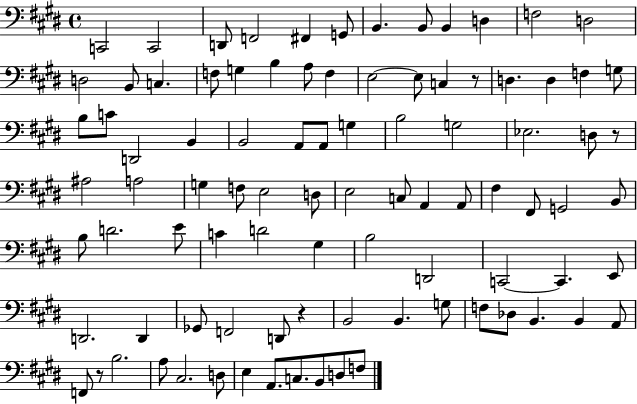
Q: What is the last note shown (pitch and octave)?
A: F3